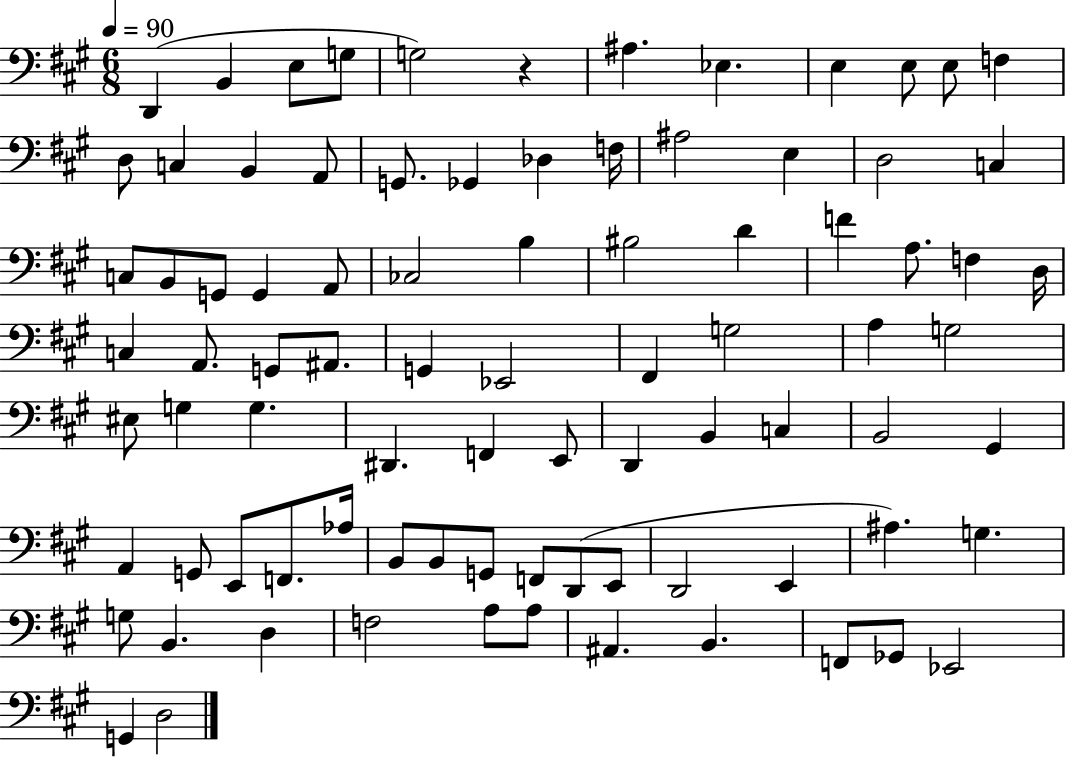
D2/q B2/q E3/e G3/e G3/h R/q A#3/q. Eb3/q. E3/q E3/e E3/e F3/q D3/e C3/q B2/q A2/e G2/e. Gb2/q Db3/q F3/s A#3/h E3/q D3/h C3/q C3/e B2/e G2/e G2/q A2/e Cb3/h B3/q B#3/h D4/q F4/q A3/e. F3/q D3/s C3/q A2/e. G2/e A#2/e. G2/q Eb2/h F#2/q G3/h A3/q G3/h E#3/e G3/q G3/q. D#2/q. F2/q E2/e D2/q B2/q C3/q B2/h G#2/q A2/q G2/e E2/e F2/e. Ab3/s B2/e B2/e G2/e F2/e D2/e E2/e D2/h E2/q A#3/q. G3/q. G3/e B2/q. D3/q F3/h A3/e A3/e A#2/q. B2/q. F2/e Gb2/e Eb2/h G2/q D3/h